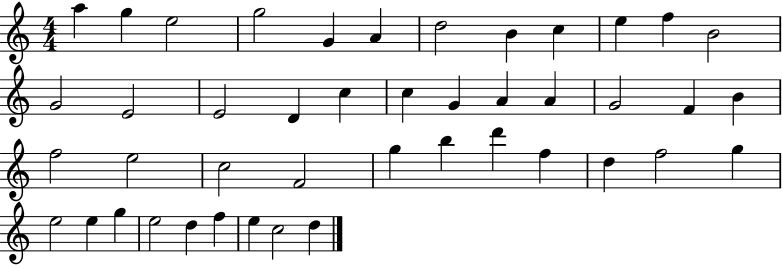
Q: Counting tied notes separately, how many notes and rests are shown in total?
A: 44